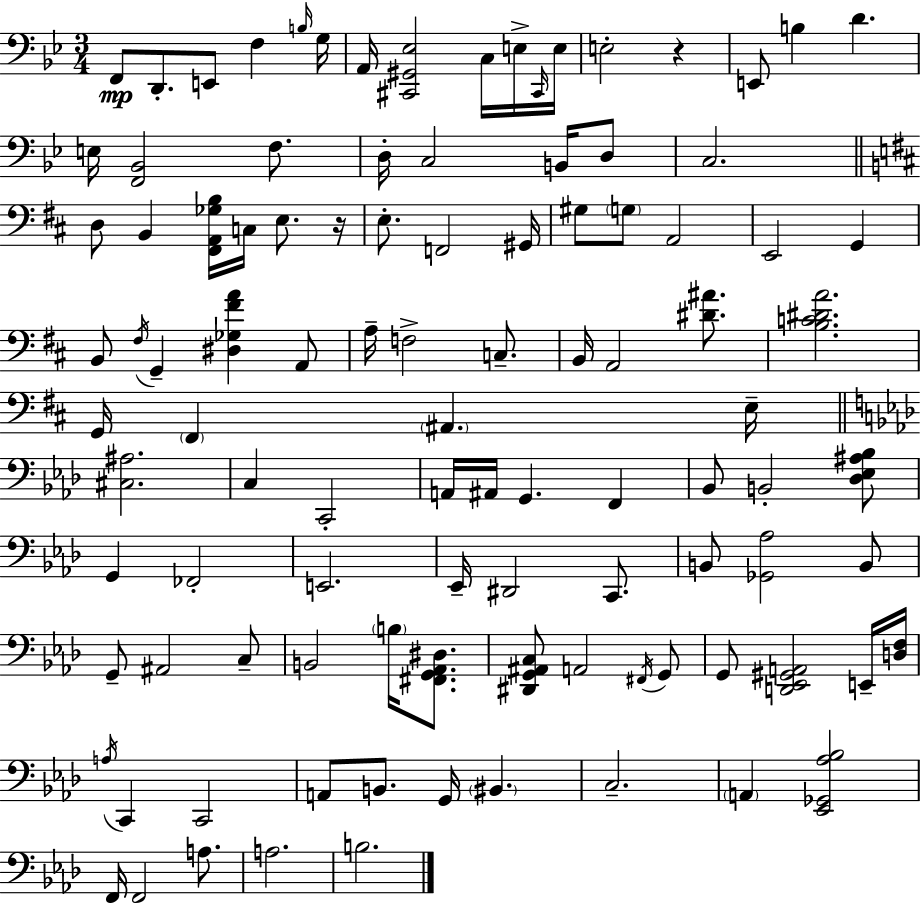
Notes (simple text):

F2/e D2/e. E2/e F3/q {B3/s} G3/s A2/s [C#2,G#2,Eb3]/h C3/s E3/s {C#2/s} E3/s E3/h R/q E2/e B3/q D4/q. E3/s [F2,Bb2]/h F3/e. D3/s C3/h B2/s D3/e C3/h. D3/e B2/q [F#2,A2,Gb3,B3]/s C3/s E3/e. R/s E3/e. F2/h G#2/s G#3/e G3/e A2/h E2/h G2/q B2/e {F#3/s} G2/q [D#3,Gb3,F#4,A4]/q A2/e A3/s F3/h C3/e. B2/s A2/h [D#4,A#4]/e. [B3,C4,D#4,A4]/h. G2/s F#2/q A#2/q. E3/s [C#3,A#3]/h. C3/q C2/h A2/s A#2/s G2/q. F2/q Bb2/e B2/h [Db3,Eb3,A#3,Bb3]/e G2/q Fb2/h E2/h. Eb2/s D#2/h C2/e. B2/e [Gb2,Ab3]/h B2/e G2/e A#2/h C3/e B2/h B3/s [F#2,G2,Ab2,D#3]/e. [D#2,G2,A#2,C3]/e A2/h {F#2/s} G2/e G2/e [D2,Eb2,G#2,A2]/h E2/s [D3,F3]/s {A3/s} C2/q C2/h A2/e B2/e. G2/s B#2/q. C3/h. A2/q [Eb2,Gb2,Ab3,Bb3]/h F2/s F2/h A3/e. A3/h. B3/h.